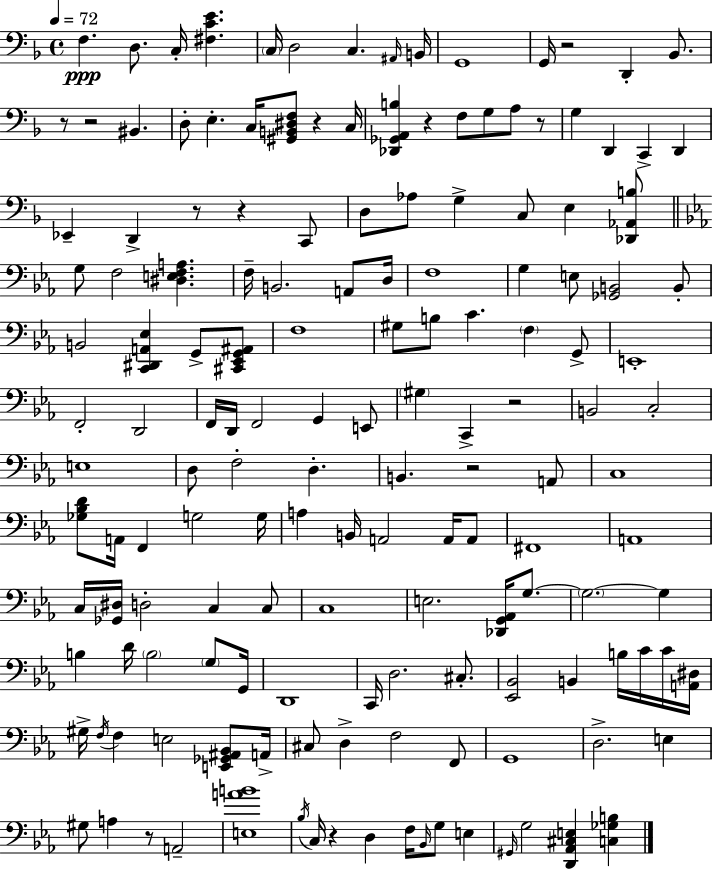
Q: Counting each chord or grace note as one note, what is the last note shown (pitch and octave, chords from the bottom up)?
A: [C3,Gb3,B3]